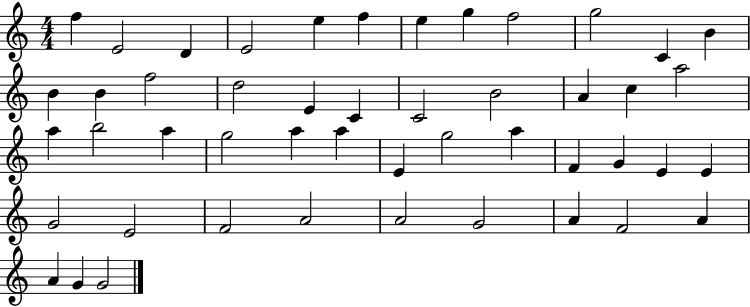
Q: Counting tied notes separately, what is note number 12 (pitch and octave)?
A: B4